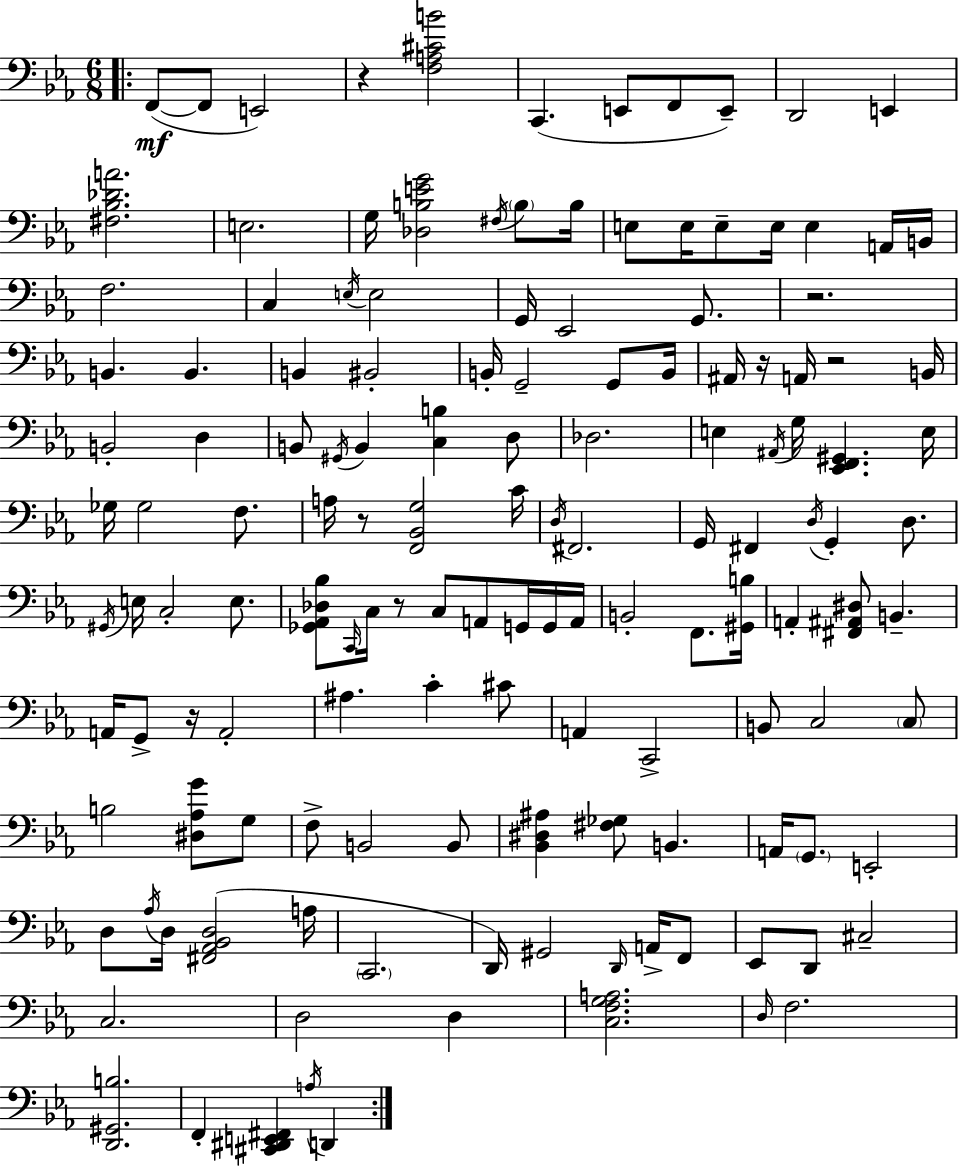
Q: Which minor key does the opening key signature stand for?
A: C minor